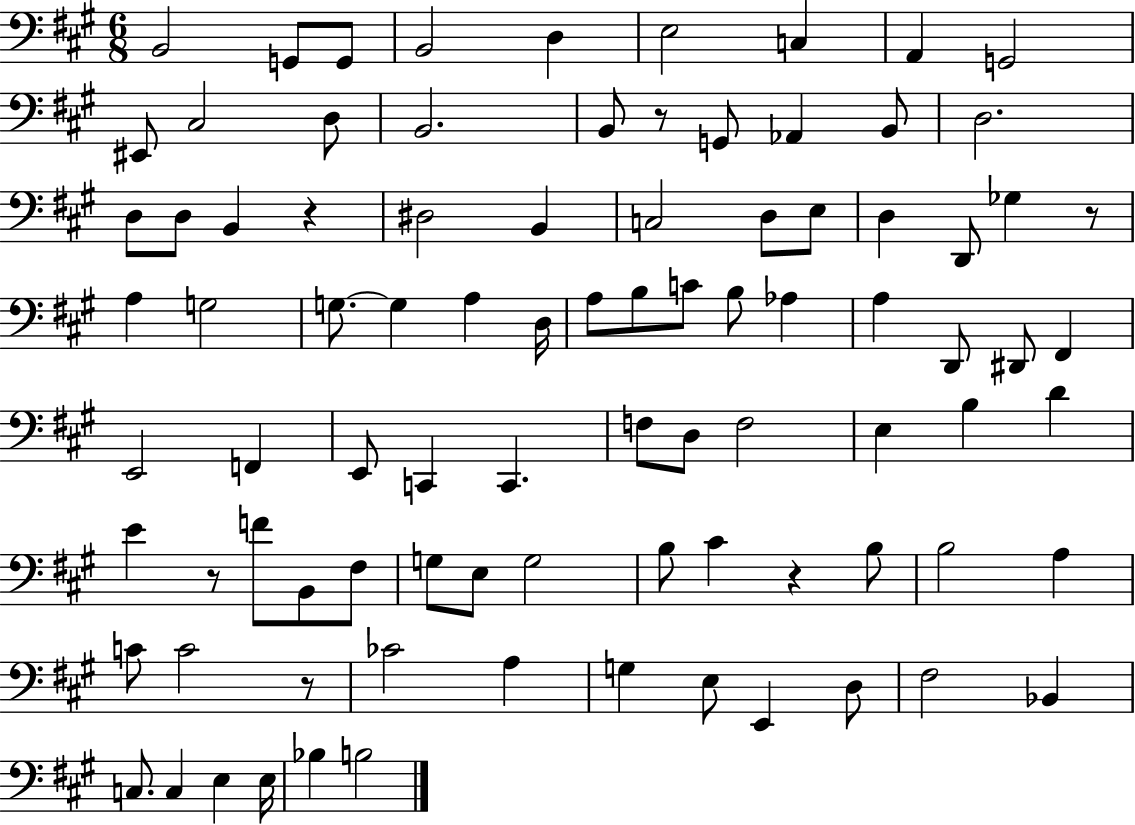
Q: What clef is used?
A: bass